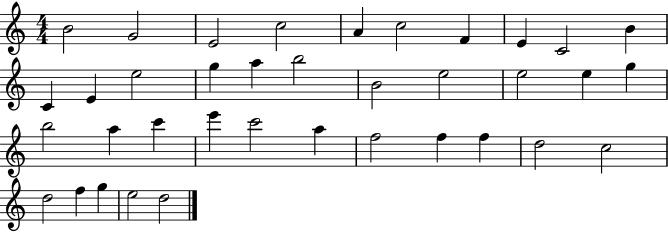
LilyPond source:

{
  \clef treble
  \numericTimeSignature
  \time 4/4
  \key c \major
  b'2 g'2 | e'2 c''2 | a'4 c''2 f'4 | e'4 c'2 b'4 | \break c'4 e'4 e''2 | g''4 a''4 b''2 | b'2 e''2 | e''2 e''4 g''4 | \break b''2 a''4 c'''4 | e'''4 c'''2 a''4 | f''2 f''4 f''4 | d''2 c''2 | \break d''2 f''4 g''4 | e''2 d''2 | \bar "|."
}